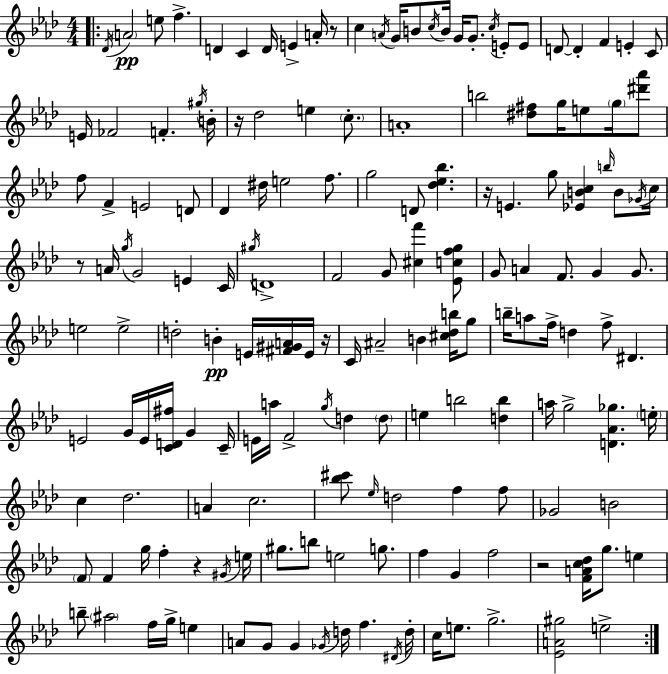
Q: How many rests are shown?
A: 7